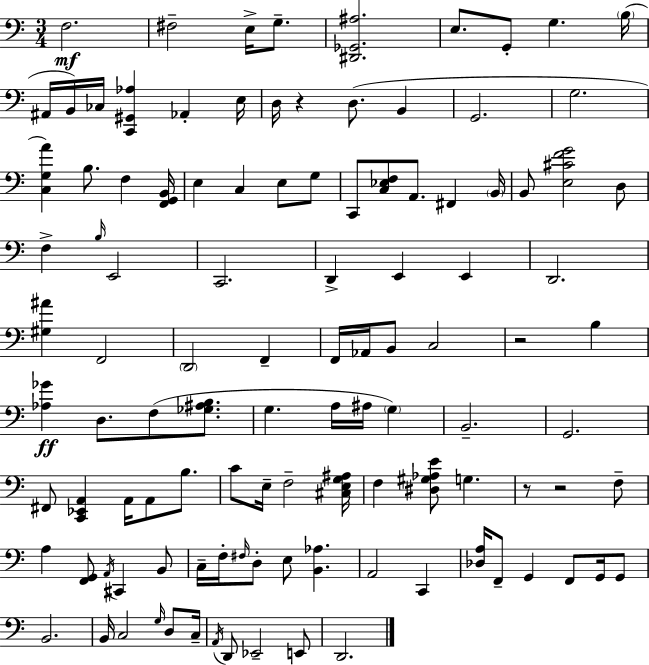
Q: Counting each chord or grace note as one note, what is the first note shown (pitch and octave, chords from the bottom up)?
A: F3